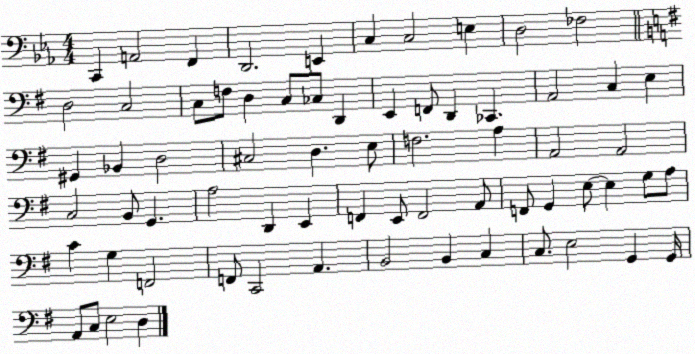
X:1
T:
M:4/4
L:1/8
K:Eb clef=bass
C,,2 =A,,4 F,,2 | D,,6 =E,,2 | C,2 C,4 =E,2 | D,4 _F,4 ||
K:G clef=bass
D,4 C,4 | C, =F, D,2 C, _C, D,,2 | E,,2 =F,, D,,2 _C,,3 | A,,4 C,2 E,2 |
^G,,2 _B,,2 D,4 | ^C,4 D,3 E, | =F,6 A,2 | A,,4 A,,4 |
C,4 B,, G,,3 | A,4 D,,2 E,,2 | =F,,2 E,, =F,,4 A,, | =F,, G,,2 E,- E,2 G, A, |
C2 G,2 =F,,4 | =F,, C,,4 A,,3 | B,,4 B,,2 C,2 | C,3/2 E,4 G,,2 G,,/2 |
A,, C, E,4 D,2 |]